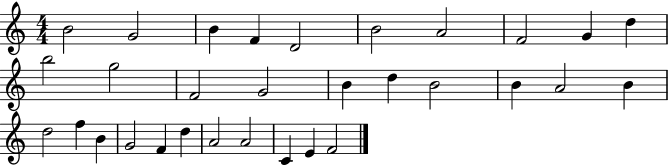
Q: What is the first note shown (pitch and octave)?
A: B4